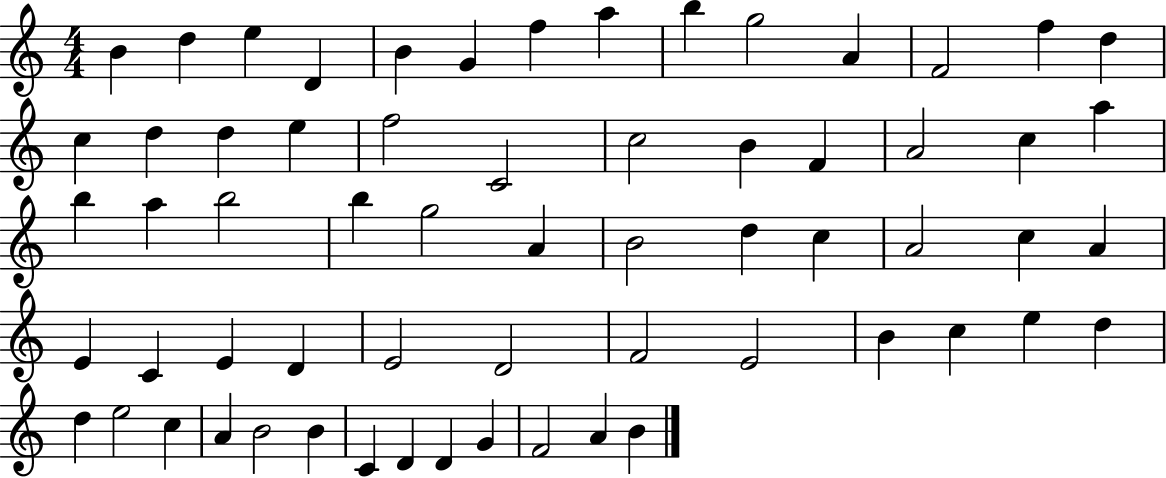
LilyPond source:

{
  \clef treble
  \numericTimeSignature
  \time 4/4
  \key c \major
  b'4 d''4 e''4 d'4 | b'4 g'4 f''4 a''4 | b''4 g''2 a'4 | f'2 f''4 d''4 | \break c''4 d''4 d''4 e''4 | f''2 c'2 | c''2 b'4 f'4 | a'2 c''4 a''4 | \break b''4 a''4 b''2 | b''4 g''2 a'4 | b'2 d''4 c''4 | a'2 c''4 a'4 | \break e'4 c'4 e'4 d'4 | e'2 d'2 | f'2 e'2 | b'4 c''4 e''4 d''4 | \break d''4 e''2 c''4 | a'4 b'2 b'4 | c'4 d'4 d'4 g'4 | f'2 a'4 b'4 | \break \bar "|."
}